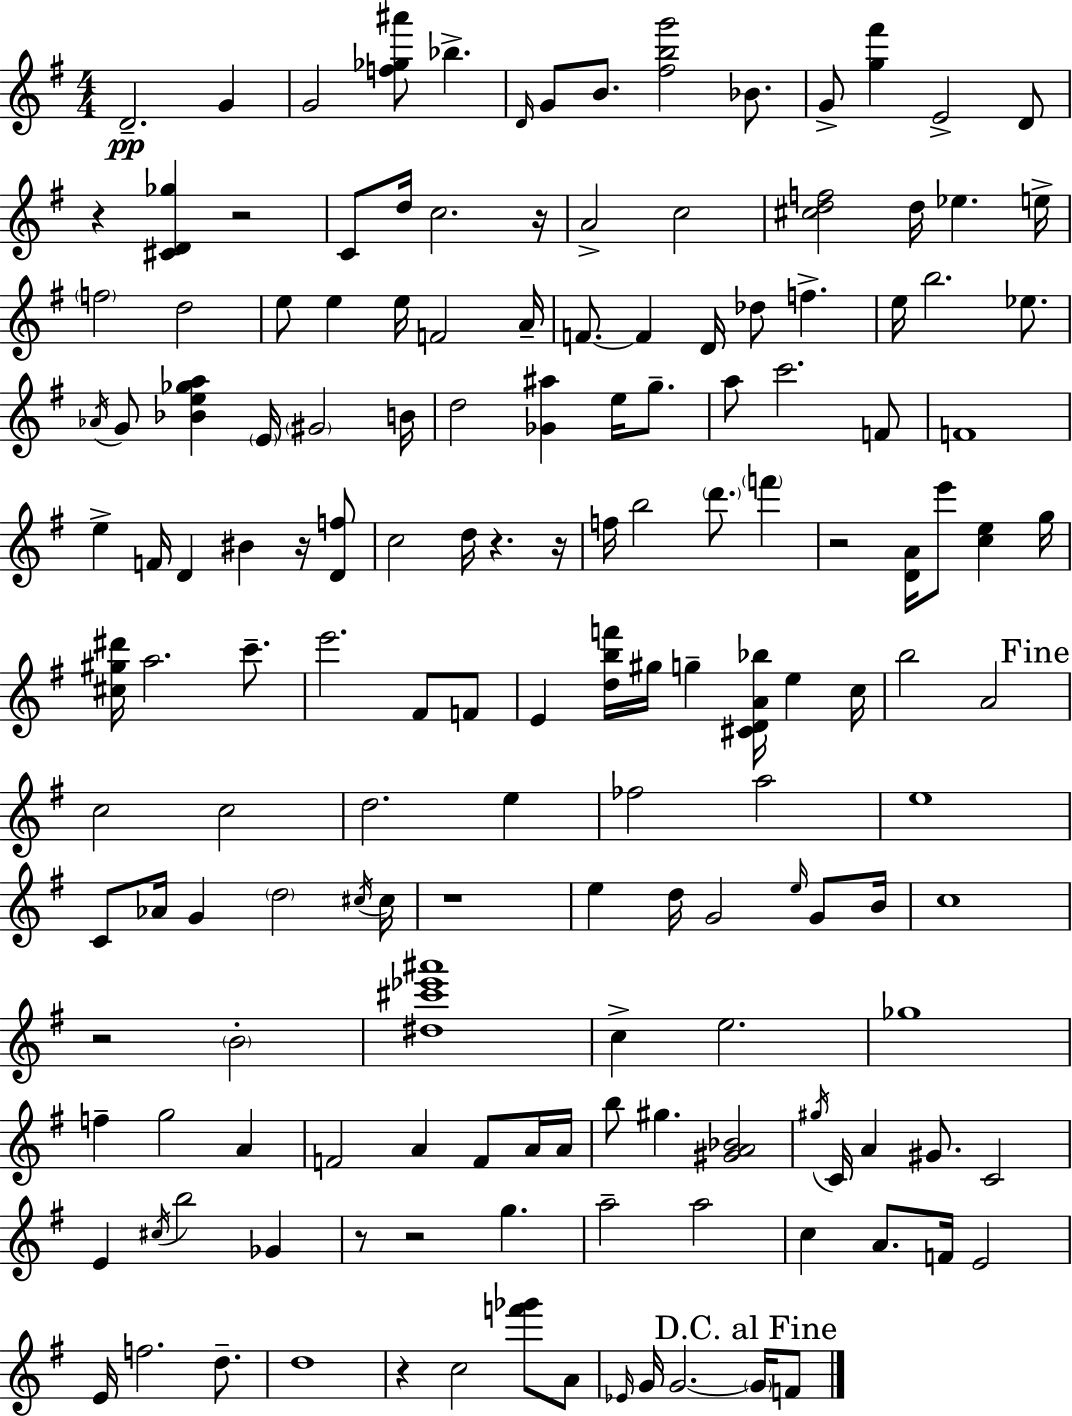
{
  \clef treble
  \numericTimeSignature
  \time 4/4
  \key g \major
  d'2.--\pp g'4 | g'2 <f'' ges'' ais'''>8 bes''4.-> | \grace { d'16 } g'8 b'8. <fis'' b'' g'''>2 bes'8. | g'8-> <g'' fis'''>4 e'2-> d'8 | \break r4 <cis' d' ges''>4 r2 | c'8 d''16 c''2. r16 | a'2-> c''2 | <cis'' d'' f''>2 d''16 ees''4. e''16-> | \break \parenthesize f''2 d''2 | e''8 e''4 e''16 f'2 a'16-- | f'8.~ f'4 d'16 des''8 f''4.-> | e''16 b''2. ees''8. | \break \acciaccatura { aes'16 } g'8 <bes' e'' ges'' a''>4 \parenthesize e'16 \parenthesize gis'2 b'16 | d''2 <ges' ais''>4 e''16 g''8.-- | a''8 c'''2. f'8 | f'1 | \break e''4-> f'16 d'4 bis'4 r16 <d' f''>8 | c''2 d''16 r4. r16 | f''16 b''2 \parenthesize d'''8. \parenthesize f'''4 | r2 <d' a'>16 e'''8 <c'' e''>4 g''16 | \break <cis'' gis'' dis'''>16 a''2. c'''8.-- | e'''2. fis'8 f'8 | e'4 <d'' b'' f'''>16 gis''16 g''4-- <cis' d' a' bes''>16 e''4 c''16 | b''2 a'2 | \break \once \override Score.RehearsalMark.break-visibility = #begin-of-line-invisible \once \override Score.RehearsalMark.self-alignment-X = #RIGHT \mark "Fine" c''2 c''2 | d''2. e''4 | fes''2 a''2 | e''1 | \break c'8 aes'16 g'4 \parenthesize d''2 \acciaccatura { cis''16 } cis''16 | r1 | e''4 d''16 g'2 \grace { e''16 } g'8 b'16 | c''1 | \break r2 \parenthesize b'2-. | <dis'' cis''' ees''' ais'''>1 | c''4-> e''2. | ges''1 | \break f''4-- g''2 a'4 | f'2 a'4 f'8 a'16 a'16 | b''8 gis''4. <gis' a' bes'>2 | \acciaccatura { gis''16 } c'16 a'4 gis'8. c'2 | \break e'4 \acciaccatura { cis''16 } b''2 ges'4 | r8 r2 g''4. | a''2-- a''2 | c''4 a'8. f'16 e'2 | \break e'16 f''2. d''8.-- | d''1 | r4 c''2 <f''' ges'''>8 a'8 | \grace { ees'16 } g'16 g'2.~ \parenthesize g'16 f'8 | \break \once \override Score.RehearsalMark.break-visibility = #begin-of-line-invisible \once \override Score.RehearsalMark.self-alignment-X = #RIGHT \mark "D.C. al Fine" \bar "|."
}